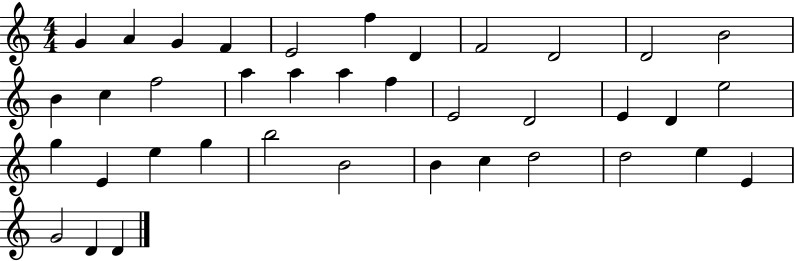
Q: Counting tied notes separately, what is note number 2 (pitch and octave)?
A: A4